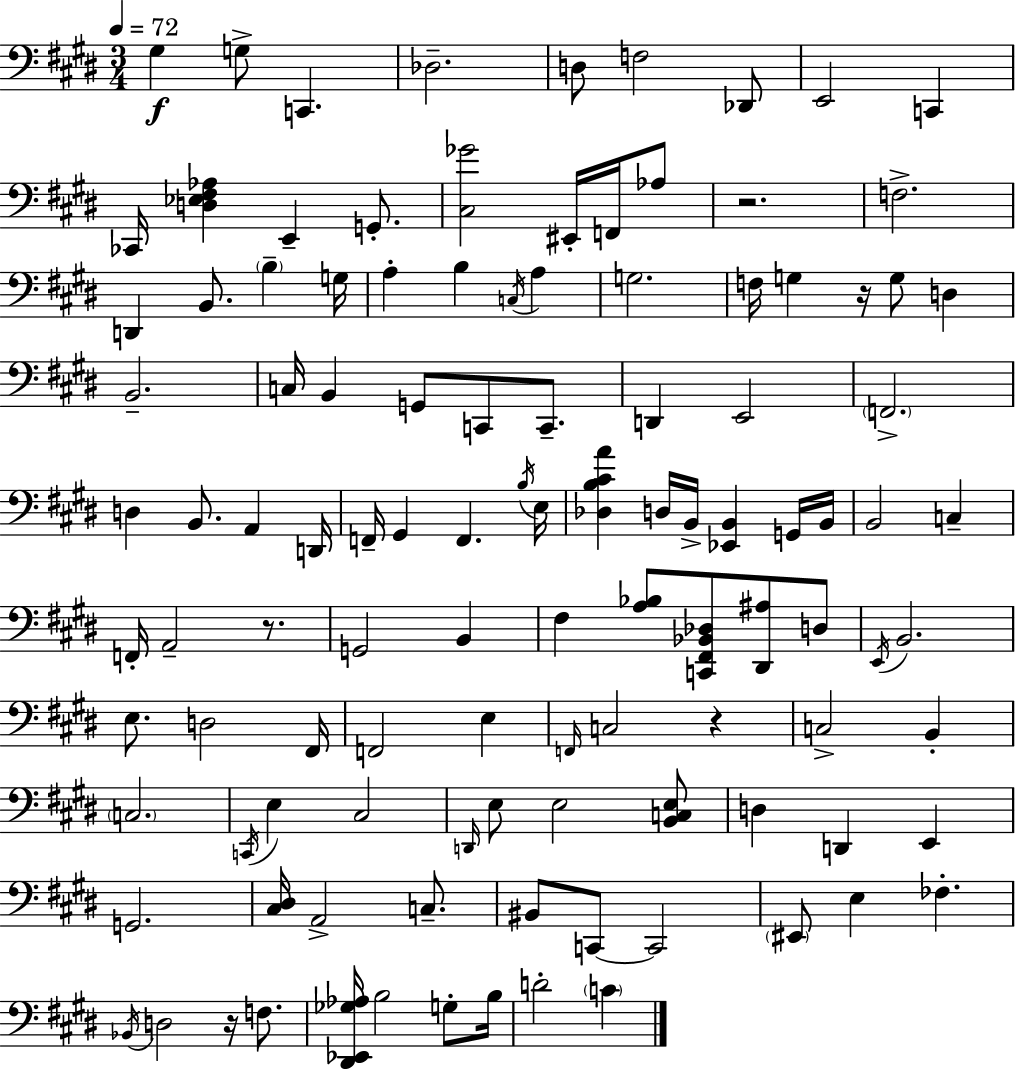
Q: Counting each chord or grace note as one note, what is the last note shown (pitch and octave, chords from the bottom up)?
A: C4